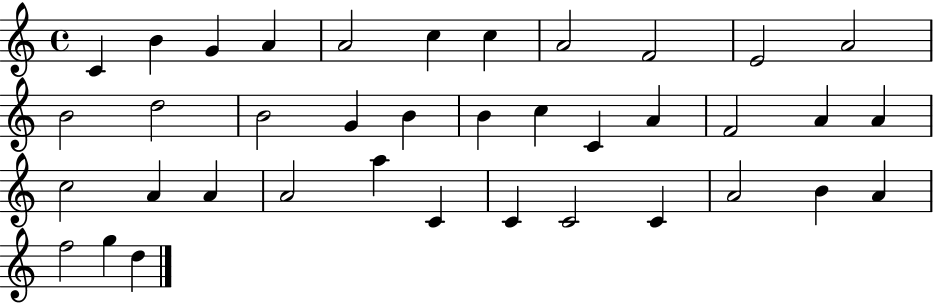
{
  \clef treble
  \time 4/4
  \defaultTimeSignature
  \key c \major
  c'4 b'4 g'4 a'4 | a'2 c''4 c''4 | a'2 f'2 | e'2 a'2 | \break b'2 d''2 | b'2 g'4 b'4 | b'4 c''4 c'4 a'4 | f'2 a'4 a'4 | \break c''2 a'4 a'4 | a'2 a''4 c'4 | c'4 c'2 c'4 | a'2 b'4 a'4 | \break f''2 g''4 d''4 | \bar "|."
}